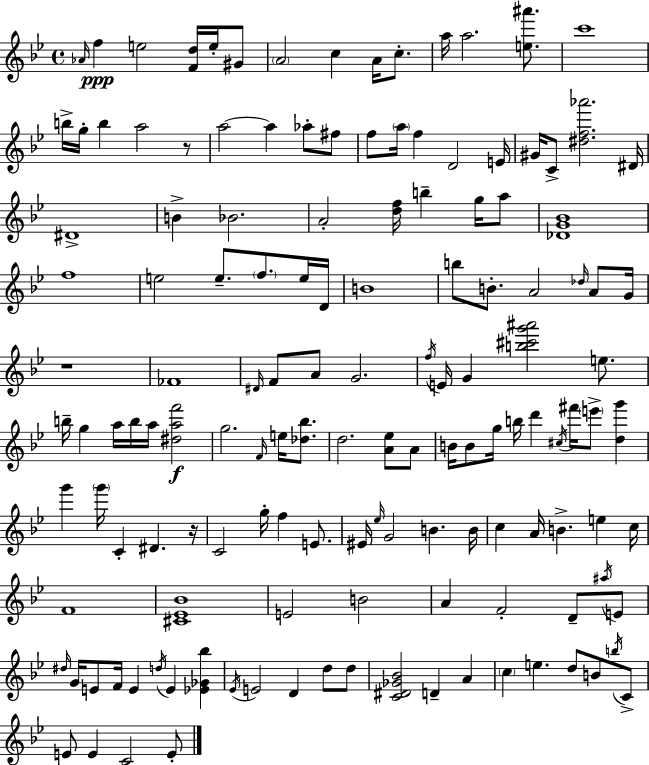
{
  \clef treble
  \time 4/4
  \defaultTimeSignature
  \key bes \major
  \grace { aes'16 }\ppp f''4 e''2 <f' d''>16 e''16-. gis'8 | \parenthesize a'2 c''4 a'16 c''8.-. | a''16 a''2. <e'' ais'''>8. | c'''1 | \break b''16-> g''16-. b''4 a''2 r8 | a''2~ a''4 aes''8-. fis''8 | f''8 \parenthesize a''16 f''4 d'2 e'16 | gis'16 c'8-> <dis'' f'' aes'''>2. dis'16 | \break dis'1-> | b'4-> bes'2. | a'2-. <d'' f''>16 b''4-- g''16 a''8 | <des' g' bes'>1 | \break f''1 | e''2 e''8.-- \parenthesize f''8. e''16 d'16 | b'1 | b''8 b'8.-. a'2 \grace { des''16 } a'8 g'16 | \break r1 | fes'1 | \grace { dis'16 } f'8 a'8 g'2. | \acciaccatura { f''16 } e'16 g'4 <b'' cis''' g''' ais'''>2 e''8. | \break b''16-- g''4 a''16 b''16 a''16 <dis'' a'' f'''>2\f | g''2. \grace { f'16 } e''16 <des'' bes''>8. | d''2. <a' ees''>8 a'8 | b'16 b'8 g''16 b''16 d'''4 \acciaccatura { cis''16 } fis'''16 \parenthesize e'''8-> <d'' g'''>4 | \break g'''4 \parenthesize g'''16 c'4-. dis'4. r16 | c'2 g''16-. f''4 e'8. | eis'16 \grace { ees''16 } g'2 b'4. b'16 | c''4 a'16 b'4.-> e''4 c''16 | \break f'1 | <cis' ees' bes'>1 | e'2 b'2 | a'4 f'2-. d'8-- \acciaccatura { ais''16 } e'8 | \break \grace { dis''16 } g'16 e'8 f'16 e'4 \acciaccatura { d''16 } e'4 <ees' ges' bes''>4 | \acciaccatura { ees'16 } e'2 d'4 d''8 d''8 | <c' dis' ges' bes'>2 d'4-- a'4 | \parenthesize c''4 e''4. d''8 b'8 \acciaccatura { b''16 } c'8-> | \break e'8 e'4 c'2 e'8-. | \bar "|."
}